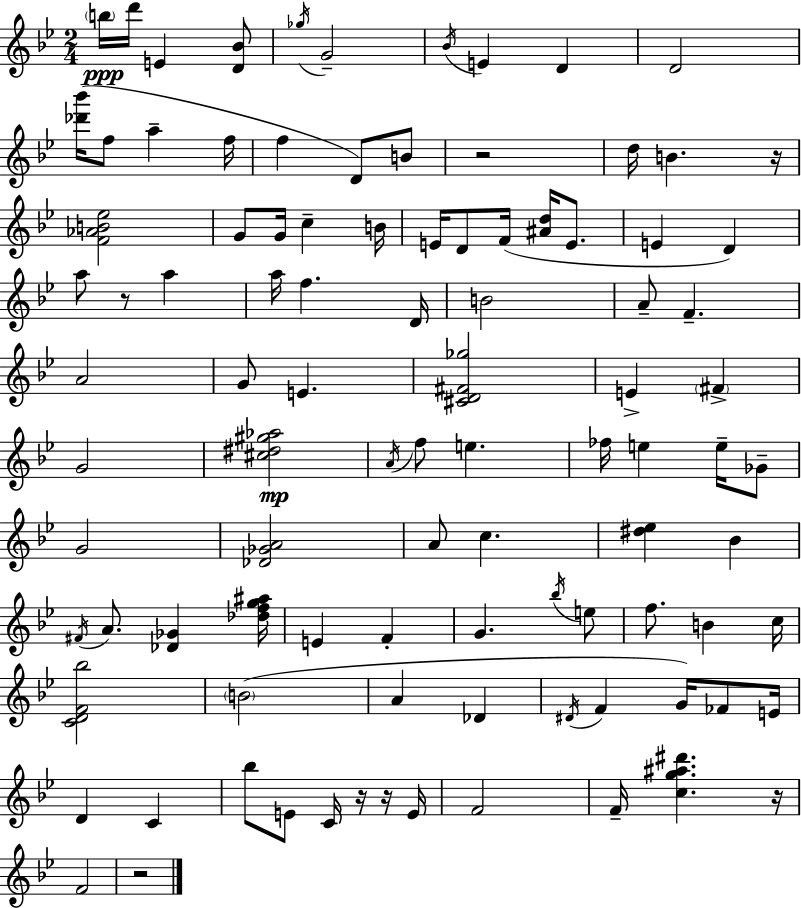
B5/s D6/s E4/q [D4,Bb4]/e {Gb5/s} G4/h {Bb4/s} E4/q D4/q D4/h [Db6,Bb6]/s F5/e A5/q F5/s F5/q D4/e B4/e R/h D5/s B4/q. R/s [F4,Ab4,B4,Eb5]/h G4/e G4/s C5/q B4/s E4/s D4/e F4/s [A#4,D5]/s E4/e. E4/q D4/q A5/e R/e A5/q A5/s F5/q. D4/s B4/h A4/e F4/q. A4/h G4/e E4/q. [C#4,D4,F#4,Gb5]/h E4/q F#4/q G4/h [C#5,D#5,G#5,Ab5]/h {A4/s} F5/e E5/q. Fb5/s E5/q E5/s Gb4/e G4/h [Db4,Gb4,A4]/h A4/e C5/q. [D#5,Eb5]/q Bb4/q {F#4/s} A4/e. [Db4,Gb4]/q [Db5,F5,G5,A#5]/s E4/q F4/q G4/q. {Bb5/s} E5/e F5/e. B4/q C5/s [C4,D4,F4,Bb5]/h B4/h A4/q Db4/q {D#4/s} F4/q G4/s Fb4/e E4/s D4/q C4/q Bb5/e E4/e C4/s R/s R/s E4/s F4/h F4/s [C5,G5,A#5,D#6]/q. R/s F4/h R/h